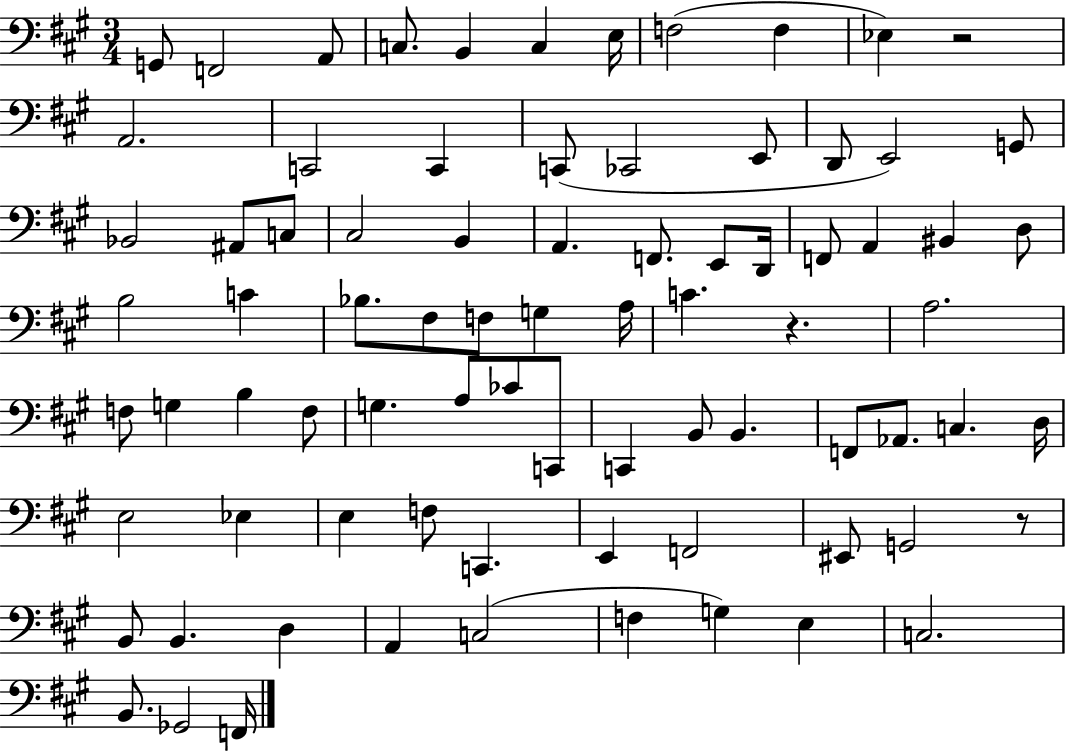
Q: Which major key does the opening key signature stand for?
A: A major